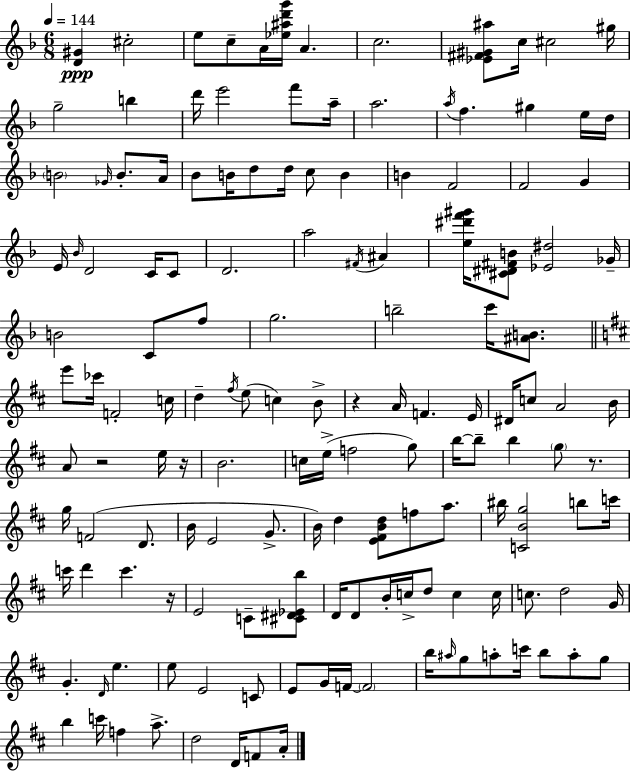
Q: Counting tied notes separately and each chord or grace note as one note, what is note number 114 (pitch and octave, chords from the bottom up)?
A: C5